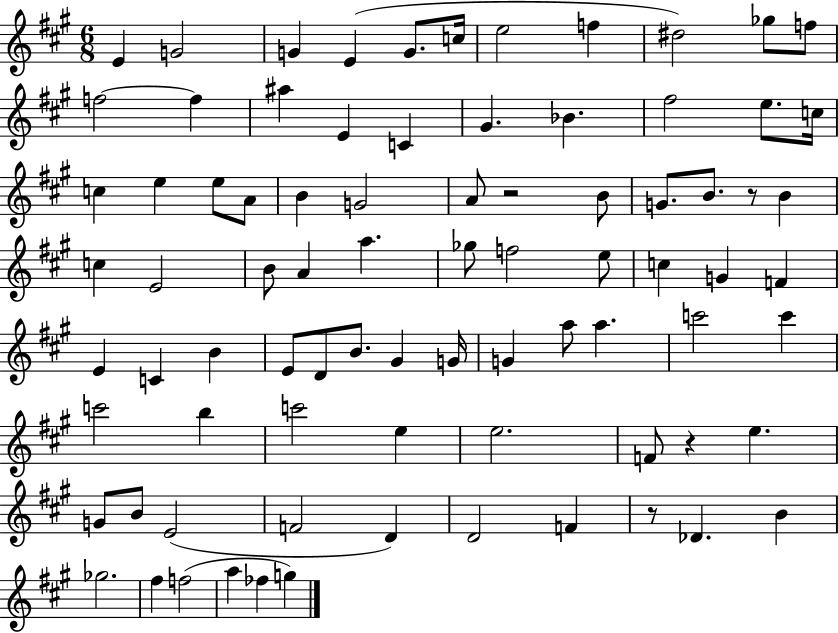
E4/q G4/h G4/q E4/q G4/e. C5/s E5/h F5/q D#5/h Gb5/e F5/e F5/h F5/q A#5/q E4/q C4/q G#4/q. Bb4/q. F#5/h E5/e. C5/s C5/q E5/q E5/e A4/e B4/q G4/h A4/e R/h B4/e G4/e. B4/e. R/e B4/q C5/q E4/h B4/e A4/q A5/q. Gb5/e F5/h E5/e C5/q G4/q F4/q E4/q C4/q B4/q E4/e D4/e B4/e. G#4/q G4/s G4/q A5/e A5/q. C6/h C6/q C6/h B5/q C6/h E5/q E5/h. F4/e R/q E5/q. G4/e B4/e E4/h F4/h D4/q D4/h F4/q R/e Db4/q. B4/q Gb5/h. F#5/q F5/h A5/q Fb5/q G5/q